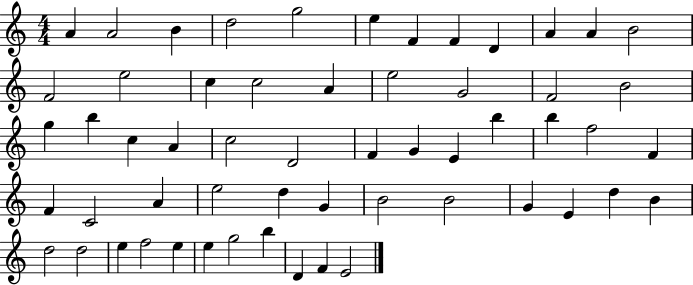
{
  \clef treble
  \numericTimeSignature
  \time 4/4
  \key c \major
  a'4 a'2 b'4 | d''2 g''2 | e''4 f'4 f'4 d'4 | a'4 a'4 b'2 | \break f'2 e''2 | c''4 c''2 a'4 | e''2 g'2 | f'2 b'2 | \break g''4 b''4 c''4 a'4 | c''2 d'2 | f'4 g'4 e'4 b''4 | b''4 f''2 f'4 | \break f'4 c'2 a'4 | e''2 d''4 g'4 | b'2 b'2 | g'4 e'4 d''4 b'4 | \break d''2 d''2 | e''4 f''2 e''4 | e''4 g''2 b''4 | d'4 f'4 e'2 | \break \bar "|."
}